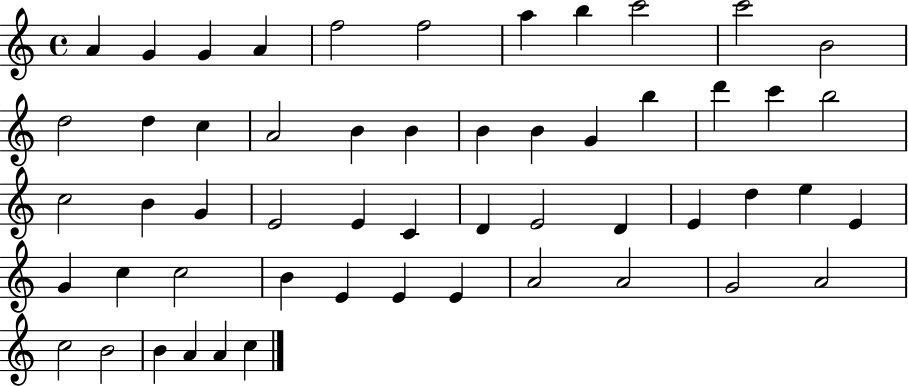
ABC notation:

X:1
T:
M:C
L:1/8
K:C
A2 G2 G2 A2 | f4 f4 | a2 b2 c'4 | c'4 B4 |
d4 d2 c2 | A4 B2 B2 | B2 B2 G2 b2 | d'2 c'2 b4 |
c4 B2 G2 | E4 E2 C2 | D2 E4 D2 | E2 d2 e2 E2 |
G2 c2 c4 | B2 E2 E2 E2 | A4 A4 | G4 A4 |
c4 B4 | B2 A2 A2 c2 |]